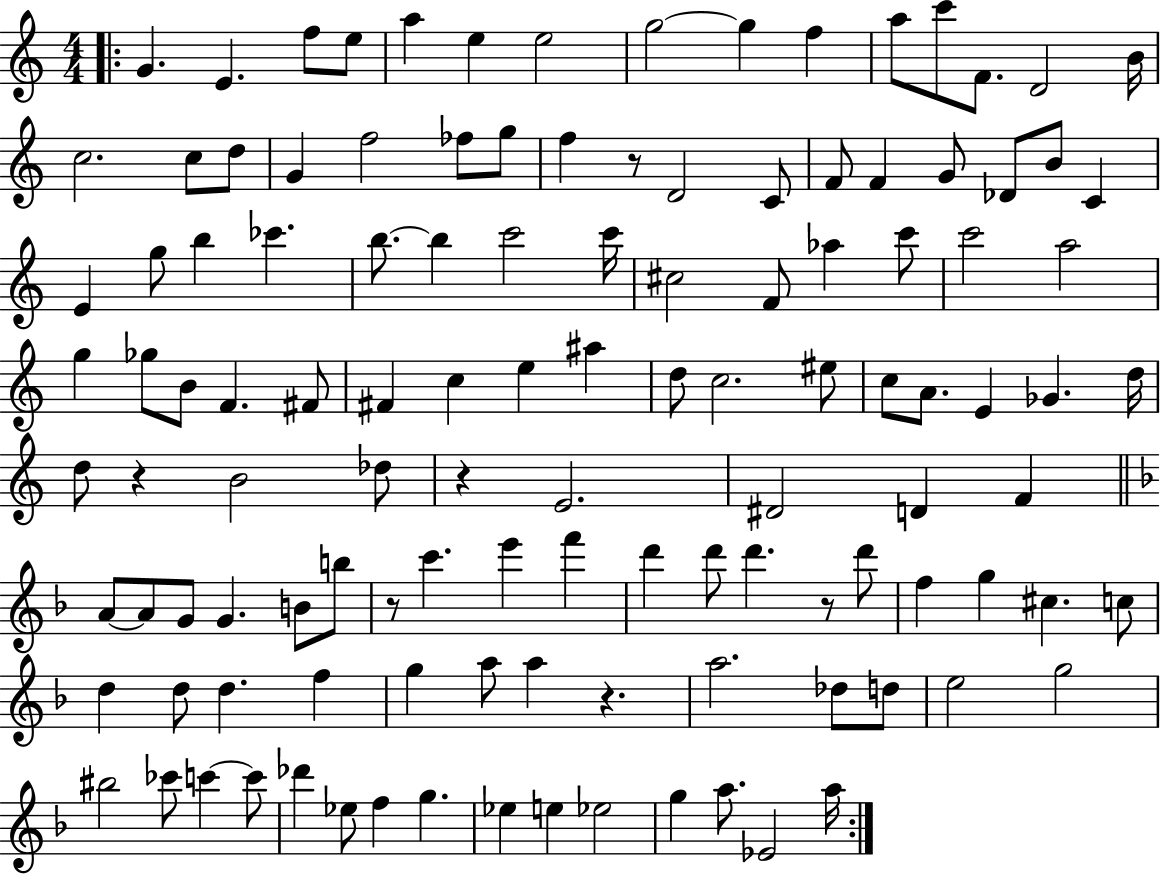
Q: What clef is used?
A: treble